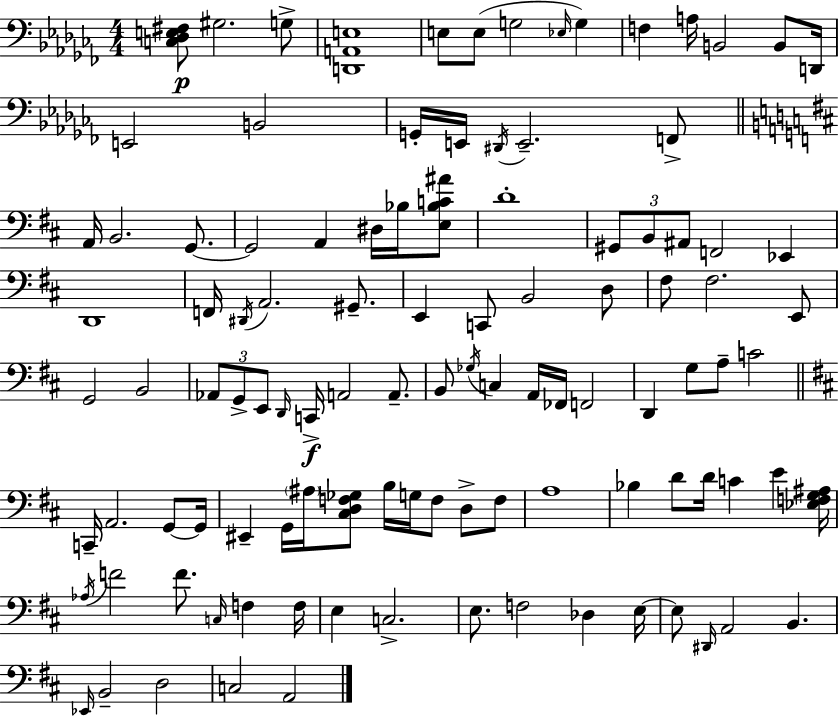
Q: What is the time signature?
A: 4/4